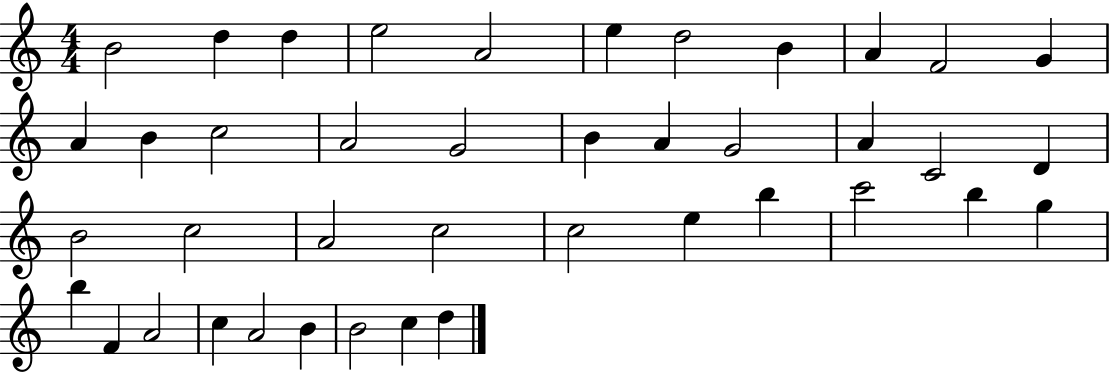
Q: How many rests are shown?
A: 0